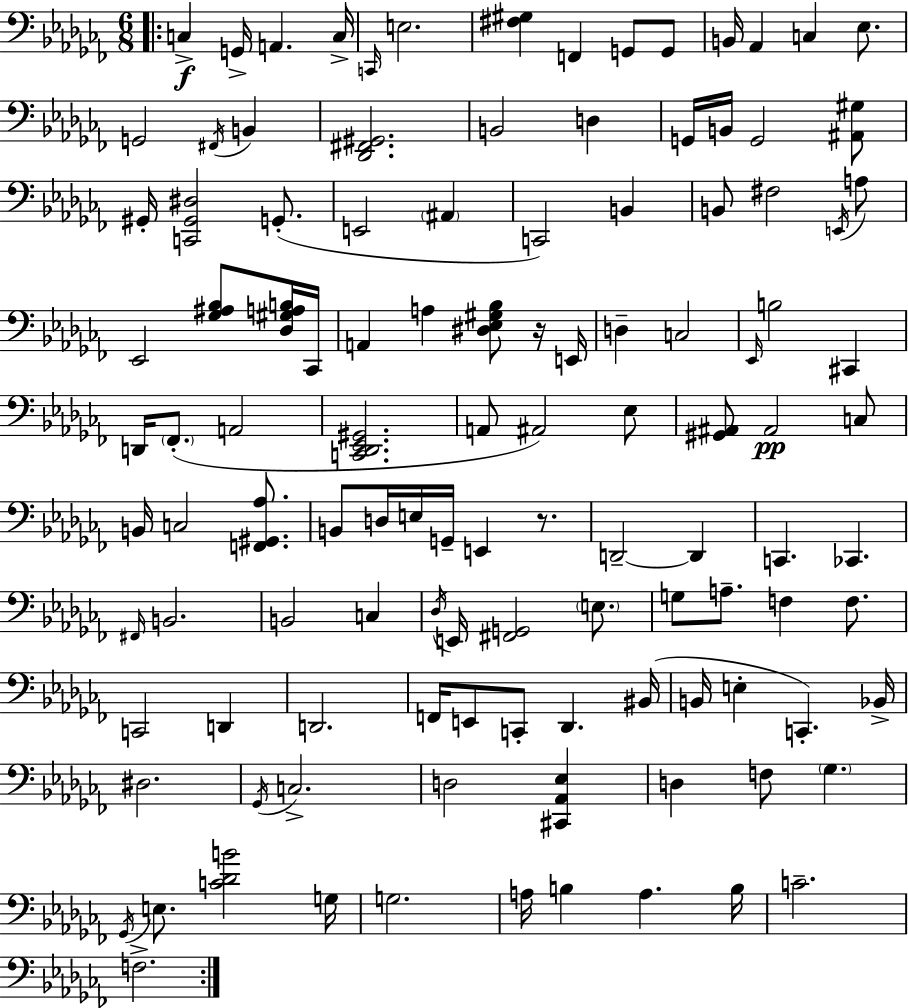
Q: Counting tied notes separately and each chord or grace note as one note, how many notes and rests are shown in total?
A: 115